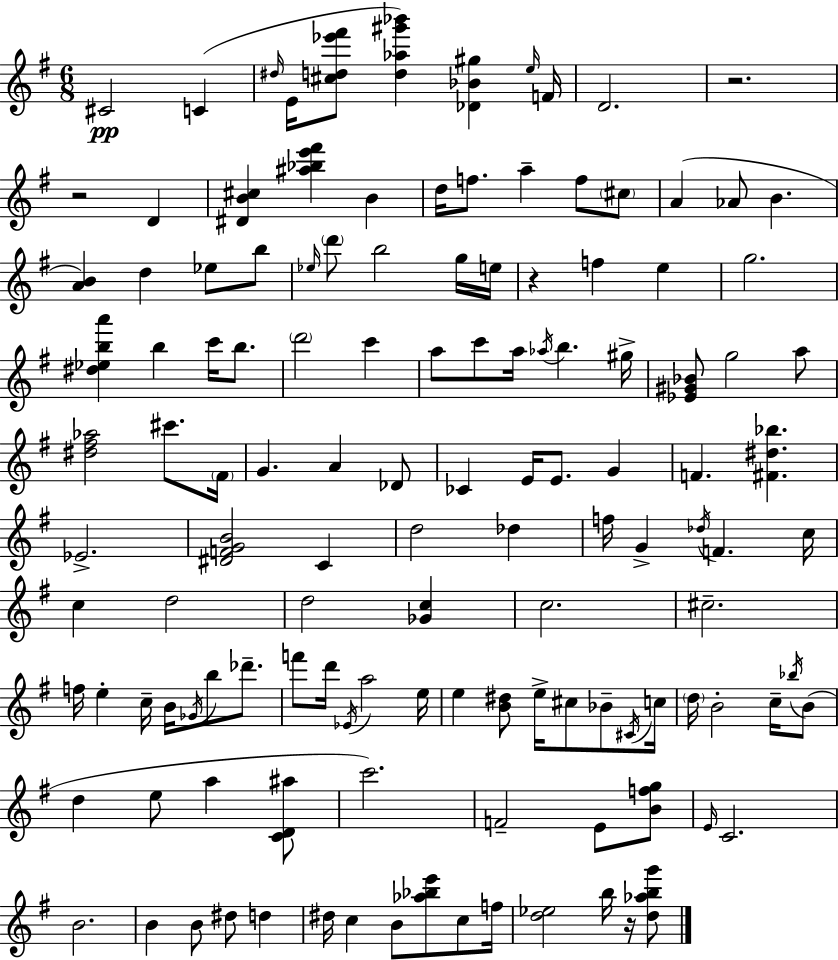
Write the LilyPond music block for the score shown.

{
  \clef treble
  \numericTimeSignature
  \time 6/8
  \key g \major
  cis'2\pp c'4( | \grace { dis''16 } e'16 <cis'' d'' ees''' fis'''>8 <d'' aes'' gis''' bes'''>4) <des' bes' gis''>4 \grace { e''16 } f'16 | d'2. | r2. | \break r2 d'4 | <dis' b' cis''>4 <ais'' bes'' e''' fis'''>4 b'4 | d''16 f''8. a''4-- f''8 \parenthesize cis''8 | a'4( aes'8 b'4. | \break <a' b'>4) d''4 ees''8 b''8 | \grace { ees''16 } \parenthesize d'''8 b''2 g''16 e''16 | r4 f''4 e''4 | g''2. | \break <dis'' ees'' b'' a'''>4 b''4 c'''16 b''8. | \parenthesize d'''2 c'''4 | a''8 c'''8 a''16 \acciaccatura { aes''16 } b''4. gis''16-> | <ees' gis' bes'>8 g''2 a''8 | \break <dis'' fis'' aes''>2 cis'''8. \parenthesize fis'16 | g'4. a'4 des'8 | ces'4 e'16 e'8. g'4 | f'4. <fis' dis'' bes''>4. | \break ees'2.-> | <dis' f' g' b'>2 c'4 | d''2 des''4 | f''16 g'4-> \acciaccatura { des''16 } f'4. c''16 | \break c''4 d''2 | d''2 <ges' c''>4 | c''2. | cis''2.-- | \break f''16 e''4-. c''16-- b'16 \acciaccatura { ges'16 } b''8 des'''8.-- | f'''8 d'''16 \acciaccatura { ees'16 } a''2 e''16 | e''4 <b' dis''>8 e''16-> cis''8 bes'8-- \acciaccatura { cis'16 } c''16 | \parenthesize d''16 b'2-. c''16-- \acciaccatura { bes''16 } b'8( | \break d''4 e''8 a''4 <c' d' ais''>8 | c'''2.) | f'2-- e'8 <b' f'' g''>8 | \grace { e'16 } c'2. | \break b'2. | b'4 b'8 dis''8 d''4 | dis''16 c''4 b'8 <aes'' bes'' e'''>8 c''8 f''16 | <d'' ees''>2 b''16 r16 <d'' aes'' b'' g'''>8 | \break \bar "|."
}